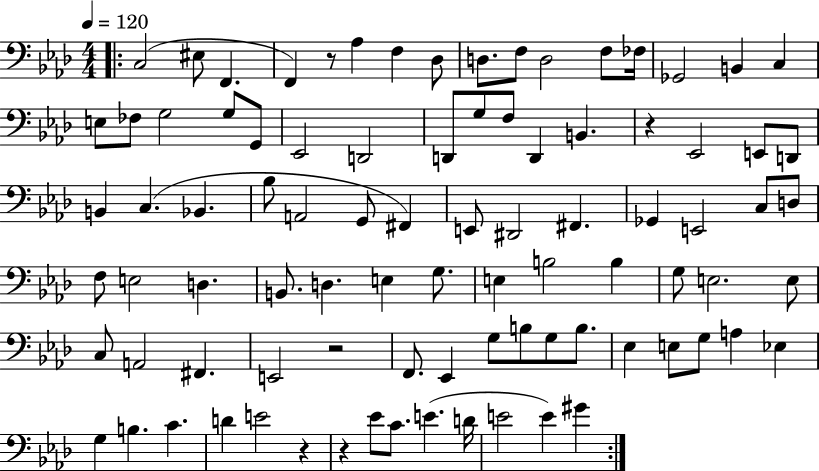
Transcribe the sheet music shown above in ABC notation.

X:1
T:
M:4/4
L:1/8
Q:1/4=120
K:Ab clef=bass
|: (C,4 ^E, F,,3 | F,,2) z A,2 F,2 D, | =D,3/2 F, =D,4 F, _F,/2 | _G,,4 =B,,2 C,2 |
=E, _F, G,4 G, G,, | E,,4 =D,,4 | =D,, G, F, =D,,2 =B,,3 | z2 E,,4 =E,, =D,, |
=B,,2 (C,3 _B,,3 | B, =A,,4 G,, ^F,,2) | =E,, ^D,,4 ^F,,3 | _G,,2 =E,,4 C, =D, |
F, =E,4 =D,3 | =B,,3/2 =D,3 =E,2 G,3/2 | =E,2 =B,4 =B,2 | G, =E,6 =E, |
C, =A,,4 ^F,,3 | =E,,4 z4 | F,,3/2 E,,2 G, =B, G, =B,3/2 | E,2 =E, G, =A,2 _E,2 |
G,2 =B,3 C3 | =D2 =E4 z2 | z2 E C3/2 (=E3 =D/2 | =E4 =E2) ^G2 :|